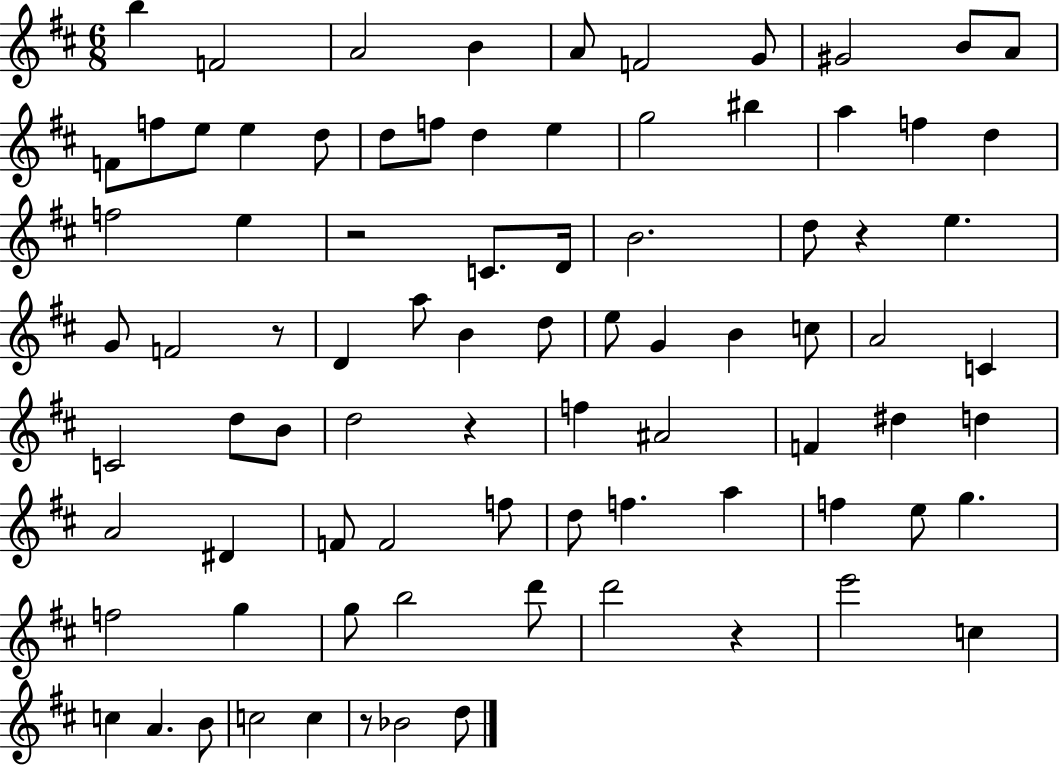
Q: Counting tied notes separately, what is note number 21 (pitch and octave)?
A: B#5